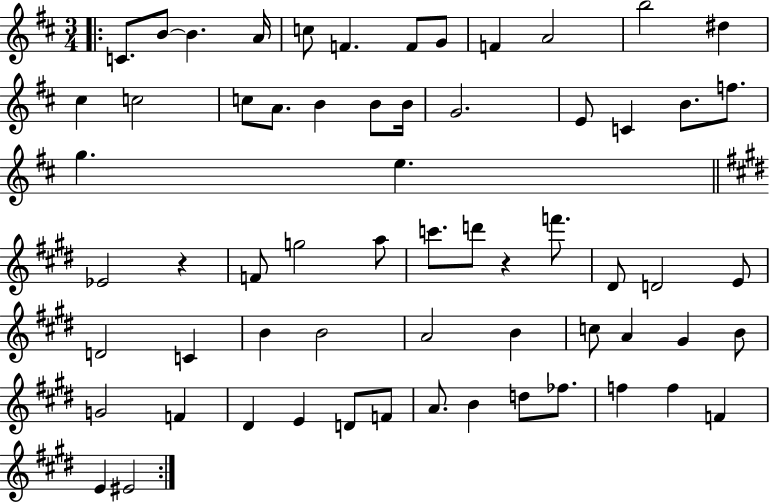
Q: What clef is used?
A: treble